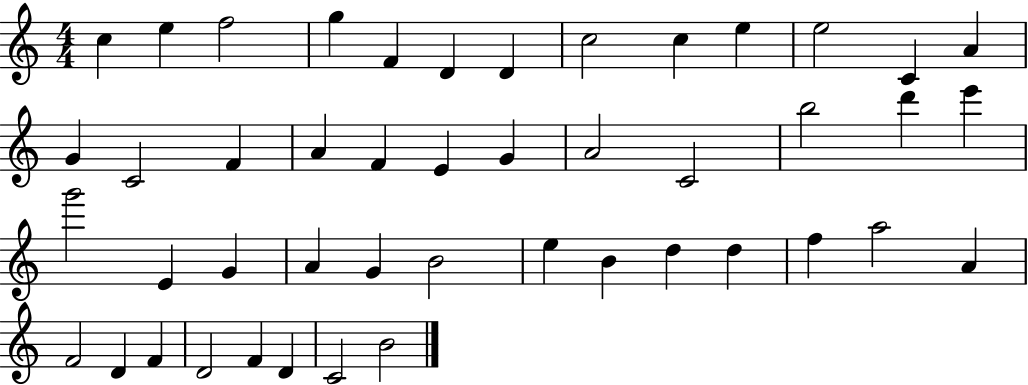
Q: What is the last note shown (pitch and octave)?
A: B4